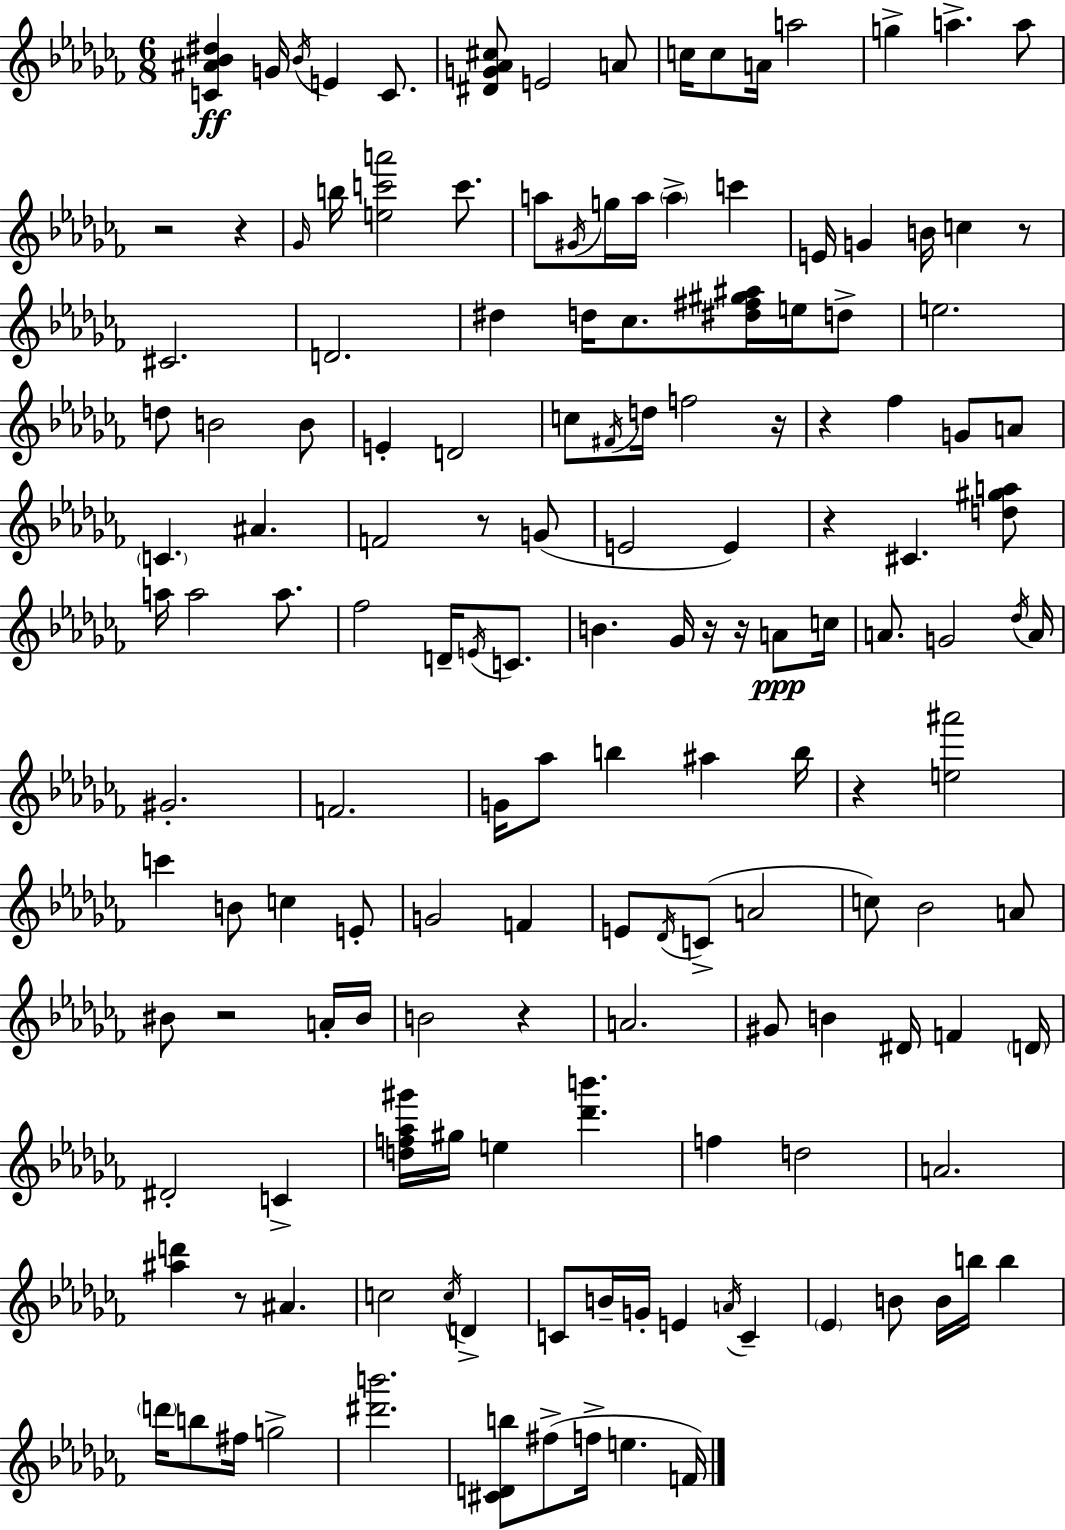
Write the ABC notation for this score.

X:1
T:
M:6/8
L:1/8
K:Abm
!ff![=C^AB^d]2 =G/2 {/B/2} =E2 =C3/2 | [^D=GA^c] =E4 =A | =c/2 =c =A/2 =a4 | !accent!=g2 !accent!=a3 =a |
z4 z2 | {G/2} =b/2 [=e=c'=a']4 =c'3/2 | =a {/^G/2} =g/2 =a/2 !accent!=a2 =c'2 | =E/2 =G2 =B/2 =c2 z |
^C6 | =D6 | ^d2 =d/2 c3/2 [^d^f^g^a]/2 =e/2 !accent!=d | =e6 |
=d =B4 =B | .=E2 =D4 | =c {/^F/2} =d/2 =f4 z/2 | z2 f2 =G =A |
=C3 ^A3 | =F4 z (=G | =E4 =E2) | z2 ^C3 [=d^g=a] |
=a/2 =a4 =a3/2 | f4 !tenuto!=D/2 {/=E/2} =C3/2 | =B3 G/2 z/2 z/2 !ppp!=A =c/2 | =A3/2 =G4 {/d/2} =A/2 |
.^G6 | =F6 | =G/2 a =b2 ^a2 =b/2 | z2 [=e^a']4 |
=c'2 =B =c2 .=E | =G4 =F2 | =E {/D/2} (!accent!=C =A4 | =c) B4 =A |
^B z4 .=A/2 ^B/2 | =B4 z2 | =A6 | ^G =B2 ^D/2 =F2 =D/2 |
.^D4 !accent!=C2 | [=d=fa^g']/2 ^g/2 =e2 [_d'=b']3 | =f2 =d4 | =A6 |
[^a=d']2 z ^A3 | =c4 {/=c/2} !accent!=D2 | =C !tenuto!=B/2 .=G/2 =E2 {/=A/2} !tenuto!=C2 | E2 =B =B/2 =b/2 =b2 |
=d'/2 =b ^f/2 !accent!=g4 | [^d'=b']6 | [^C=D=b] (!accent!^f !accent!=f/2 =e3 =F/2) |]